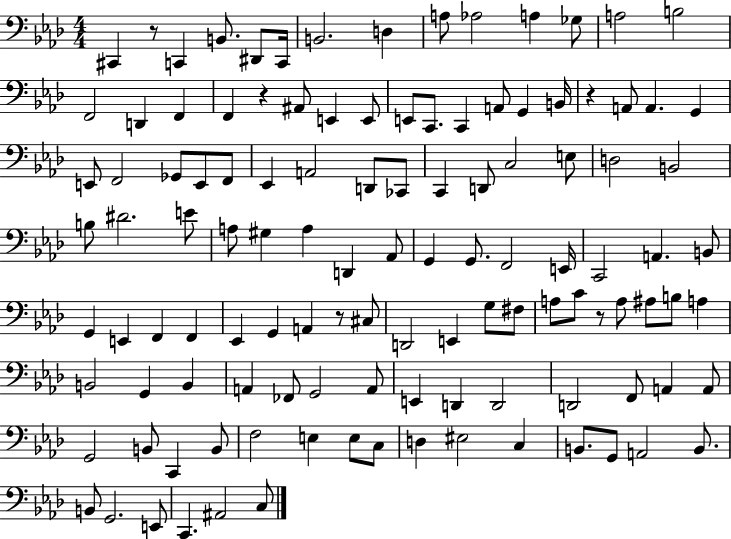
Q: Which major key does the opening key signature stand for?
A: Ab major